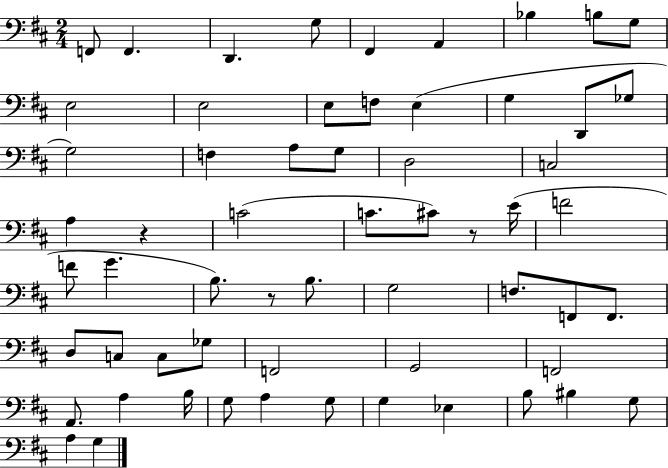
X:1
T:
M:2/4
L:1/8
K:D clef=bass
=F,, =F,,3 | D,,3 G, | F,,2 A,,2 | _B,2 =B, G, |
E,4 | E,4 | E, =F, (E,2 | G,2 D,, _G, |
G,4) | =F,2 A, G, | D,4 | =C,4 |
A,2 z2 | (=C4 | =C3/2 ^C) z (E/2 | =F4 |
=F G3 | B,3/2) z B,3/2 | G,4 | =F,3/2 =F,, =F,,3/2 |
D, =C, =C, _G, | =F,,4 | G,,4 | =F,,4 |
A,,3/2 A,2 B,/2 | G, A,2 G, | G,2 _E,2 | B, ^B,2 G, |
A,2 G,2 |]